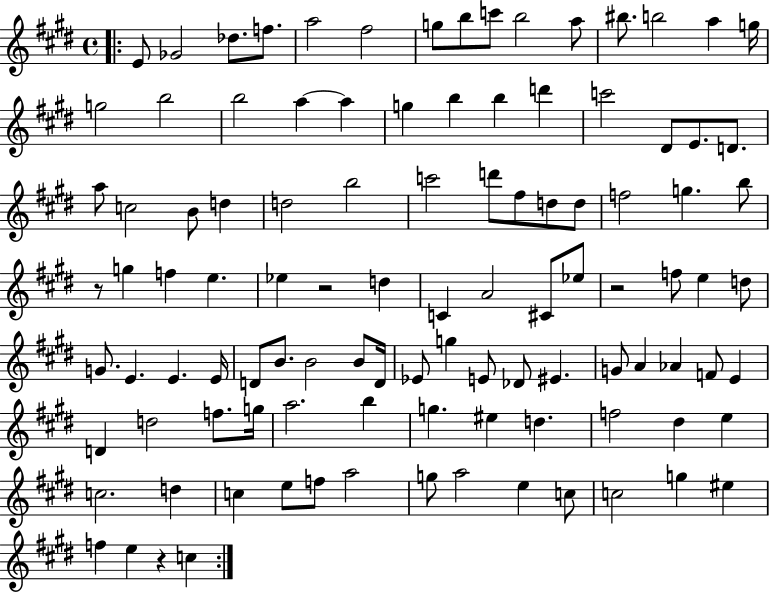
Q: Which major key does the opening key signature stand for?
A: E major